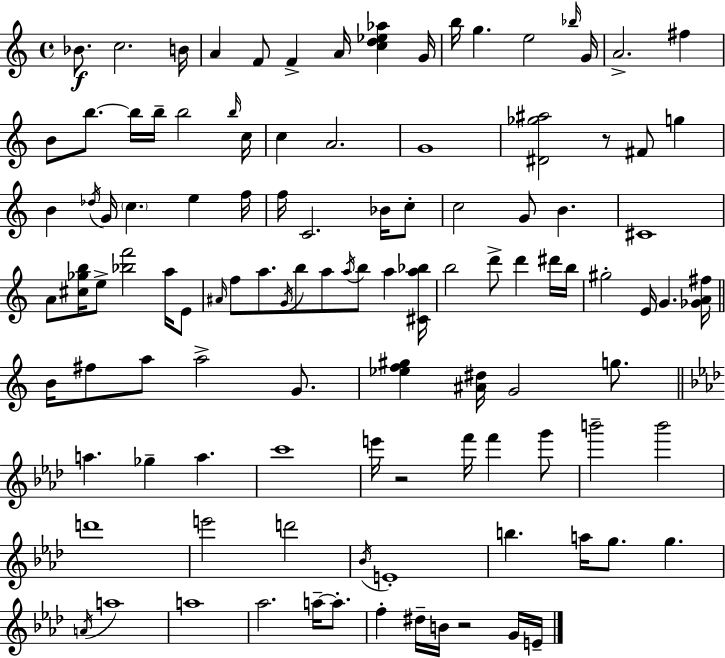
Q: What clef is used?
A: treble